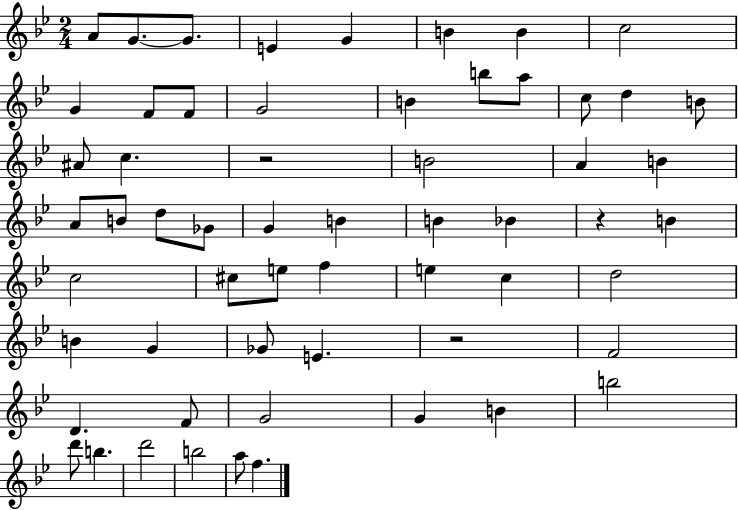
A4/e G4/e. G4/e. E4/q G4/q B4/q B4/q C5/h G4/q F4/e F4/e G4/h B4/q B5/e A5/e C5/e D5/q B4/e A#4/e C5/q. R/h B4/h A4/q B4/q A4/e B4/e D5/e Gb4/e G4/q B4/q B4/q Bb4/q R/q B4/q C5/h C#5/e E5/e F5/q E5/q C5/q D5/h B4/q G4/q Gb4/e E4/q. R/h F4/h D4/q. F4/e G4/h G4/q B4/q B5/h D6/e B5/q. D6/h B5/h A5/e F5/q.